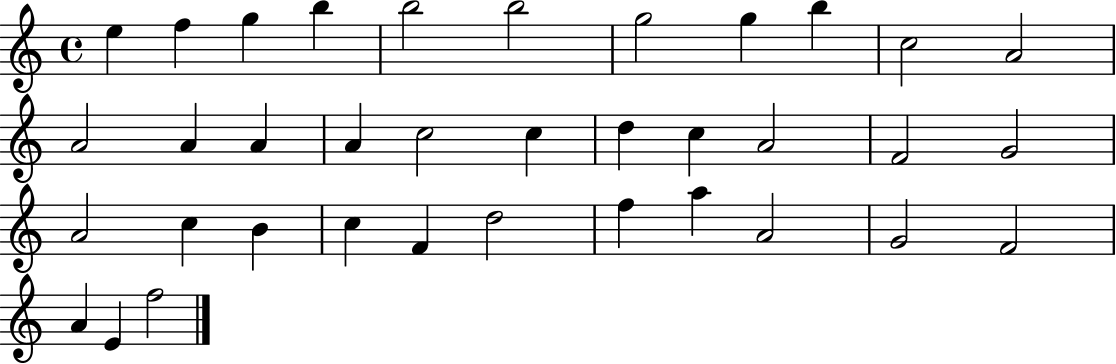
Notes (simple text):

E5/q F5/q G5/q B5/q B5/h B5/h G5/h G5/q B5/q C5/h A4/h A4/h A4/q A4/q A4/q C5/h C5/q D5/q C5/q A4/h F4/h G4/h A4/h C5/q B4/q C5/q F4/q D5/h F5/q A5/q A4/h G4/h F4/h A4/q E4/q F5/h